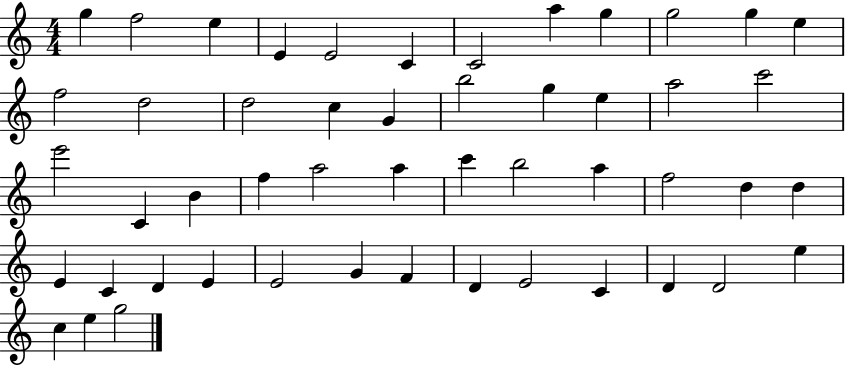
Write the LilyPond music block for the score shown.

{
  \clef treble
  \numericTimeSignature
  \time 4/4
  \key c \major
  g''4 f''2 e''4 | e'4 e'2 c'4 | c'2 a''4 g''4 | g''2 g''4 e''4 | \break f''2 d''2 | d''2 c''4 g'4 | b''2 g''4 e''4 | a''2 c'''2 | \break e'''2 c'4 b'4 | f''4 a''2 a''4 | c'''4 b''2 a''4 | f''2 d''4 d''4 | \break e'4 c'4 d'4 e'4 | e'2 g'4 f'4 | d'4 e'2 c'4 | d'4 d'2 e''4 | \break c''4 e''4 g''2 | \bar "|."
}